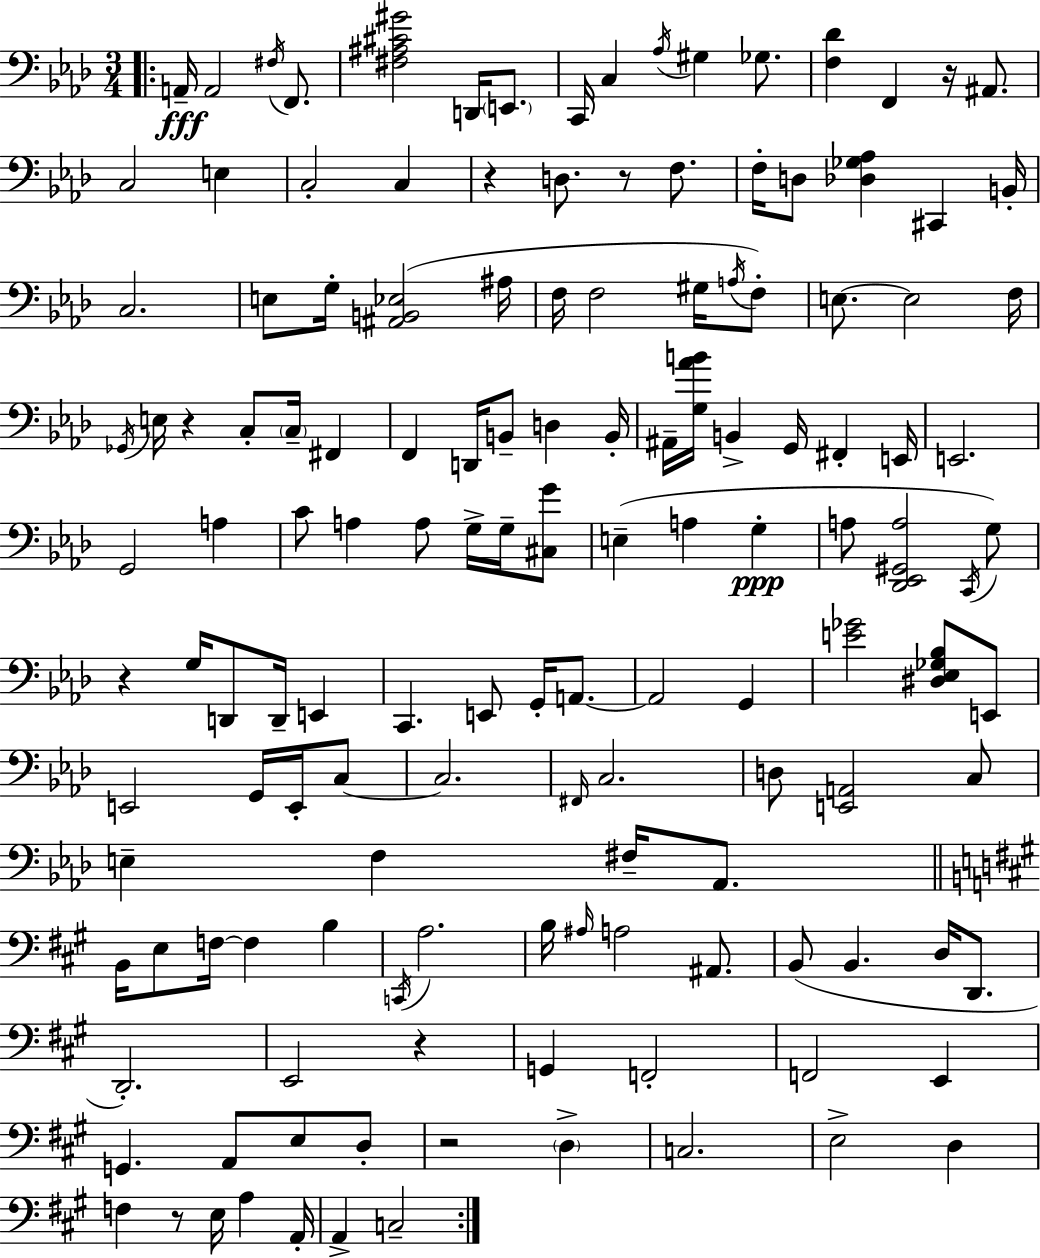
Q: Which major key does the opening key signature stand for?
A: Ab major